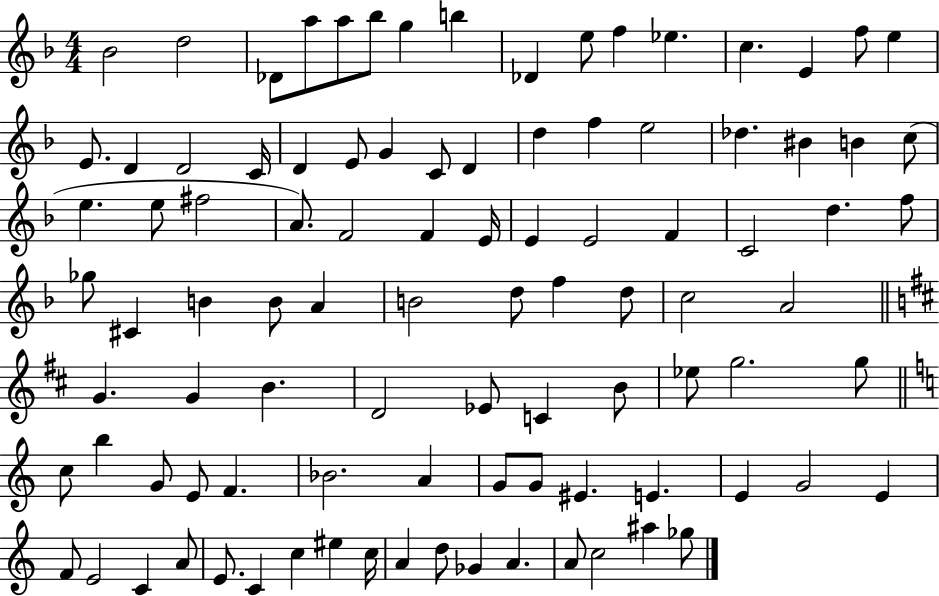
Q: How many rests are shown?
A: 0